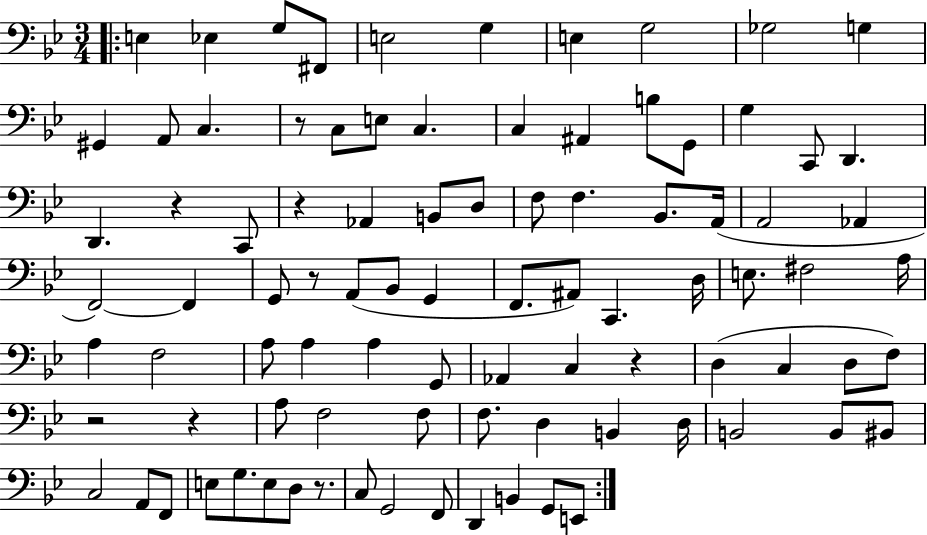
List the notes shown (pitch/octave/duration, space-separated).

E3/q Eb3/q G3/e F#2/e E3/h G3/q E3/q G3/h Gb3/h G3/q G#2/q A2/e C3/q. R/e C3/e E3/e C3/q. C3/q A#2/q B3/e G2/e G3/q C2/e D2/q. D2/q. R/q C2/e R/q Ab2/q B2/e D3/e F3/e F3/q. Bb2/e. A2/s A2/h Ab2/q F2/h F2/q G2/e R/e A2/e Bb2/e G2/q F2/e. A#2/e C2/q. D3/s E3/e. F#3/h A3/s A3/q F3/h A3/e A3/q A3/q G2/e Ab2/q C3/q R/q D3/q C3/q D3/e F3/e R/h R/q A3/e F3/h F3/e F3/e. D3/q B2/q D3/s B2/h B2/e B#2/e C3/h A2/e F2/e E3/e G3/e. E3/e D3/e R/e. C3/e G2/h F2/e D2/q B2/q G2/e E2/e